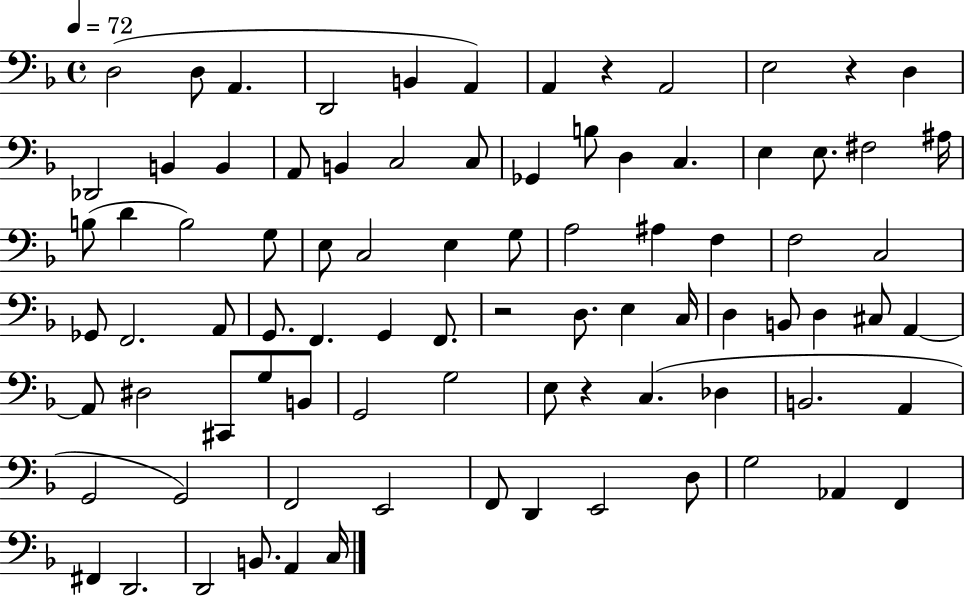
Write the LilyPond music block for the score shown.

{
  \clef bass
  \time 4/4
  \defaultTimeSignature
  \key f \major
  \tempo 4 = 72
  d2( d8 a,4. | d,2 b,4 a,4) | a,4 r4 a,2 | e2 r4 d4 | \break des,2 b,4 b,4 | a,8 b,4 c2 c8 | ges,4 b8 d4 c4. | e4 e8. fis2 ais16 | \break b8( d'4 b2) g8 | e8 c2 e4 g8 | a2 ais4 f4 | f2 c2 | \break ges,8 f,2. a,8 | g,8. f,4. g,4 f,8. | r2 d8. e4 c16 | d4 b,8 d4 cis8 a,4~ | \break a,8 dis2 cis,8 g8 b,8 | g,2 g2 | e8 r4 c4.( des4 | b,2. a,4 | \break g,2 g,2) | f,2 e,2 | f,8 d,4 e,2 d8 | g2 aes,4 f,4 | \break fis,4 d,2. | d,2 b,8. a,4 c16 | \bar "|."
}